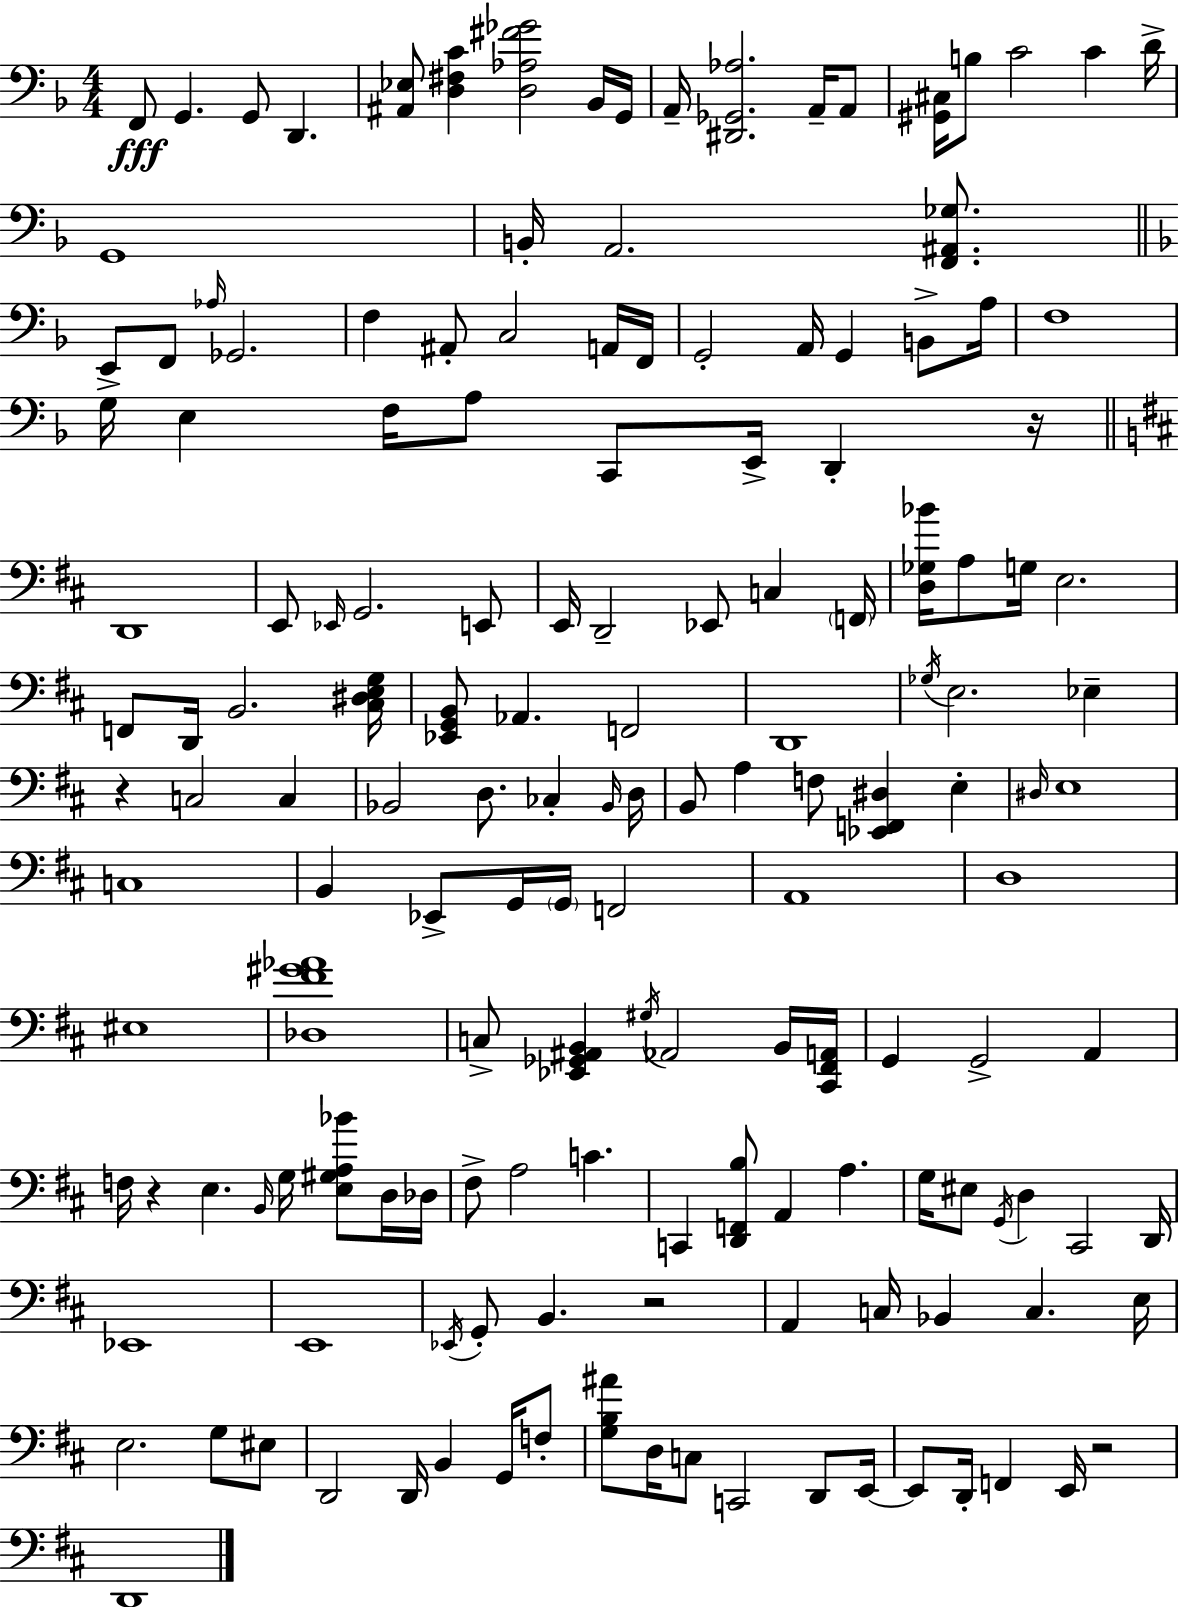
F2/e G2/q. G2/e D2/q. [A#2,Eb3]/e [D3,F#3,C4]/q [D3,Ab3,F#4,Gb4]/h Bb2/s G2/s A2/s [D#2,Gb2,Ab3]/h. A2/s A2/e [G#2,C#3]/s B3/e C4/h C4/q D4/s G2/w B2/s A2/h. [F2,A#2,Gb3]/e. E2/e F2/e {Ab3/s} Gb2/h. F3/q A#2/e C3/h A2/s F2/s G2/h A2/s G2/q B2/e A3/s F3/w G3/s E3/q F3/s A3/e C2/e E2/s D2/q R/s D2/w E2/e {Eb2/s} G2/h. E2/e E2/s D2/h Eb2/e C3/q F2/s [D3,Gb3,Bb4]/s A3/e G3/s E3/h. F2/e D2/s B2/h. [C#3,D#3,E3,G3]/s [Eb2,G2,B2]/e Ab2/q. F2/h D2/w {Gb3/s} E3/h. Eb3/q R/q C3/h C3/q Bb2/h D3/e. Cb3/q {Bb2/s} D3/s B2/e A3/q F3/e [Eb2,F2,D#3]/q E3/q {D#3/s} E3/w C3/w B2/q Eb2/e G2/s G2/s F2/h A2/w D3/w E#3/w [Db3,F#4,G#4,Ab4]/w C3/e [Eb2,Gb2,A#2,B2]/q {G#3/s} Ab2/h B2/s [C#2,F#2,A2]/s G2/q G2/h A2/q F3/s R/q E3/q. {B2/s} G3/s [E3,G#3,A3,Bb4]/e D3/s Db3/s F#3/e A3/h C4/q. C2/q [D2,F2,B3]/e A2/q A3/q. G3/s E#3/e {G2/s} D3/q C#2/h D2/s Eb2/w E2/w {Eb2/s} G2/e B2/q. R/h A2/q C3/s Bb2/q C3/q. E3/s E3/h. G3/e E#3/e D2/h D2/s B2/q G2/s F3/e [G3,B3,A#4]/e D3/s C3/e C2/h D2/e E2/s E2/e D2/s F2/q E2/s R/h D2/w